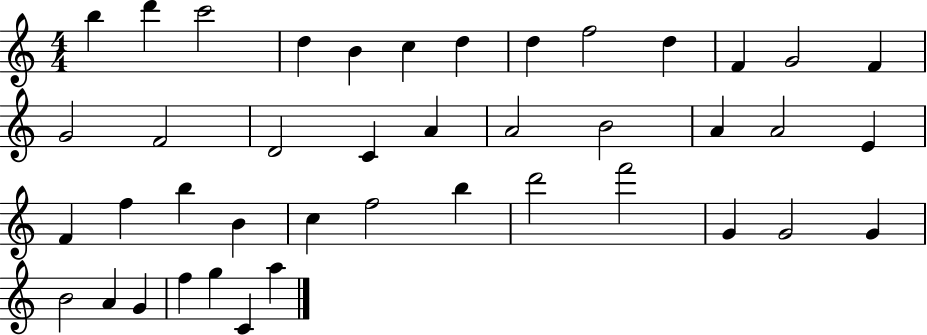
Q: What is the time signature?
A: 4/4